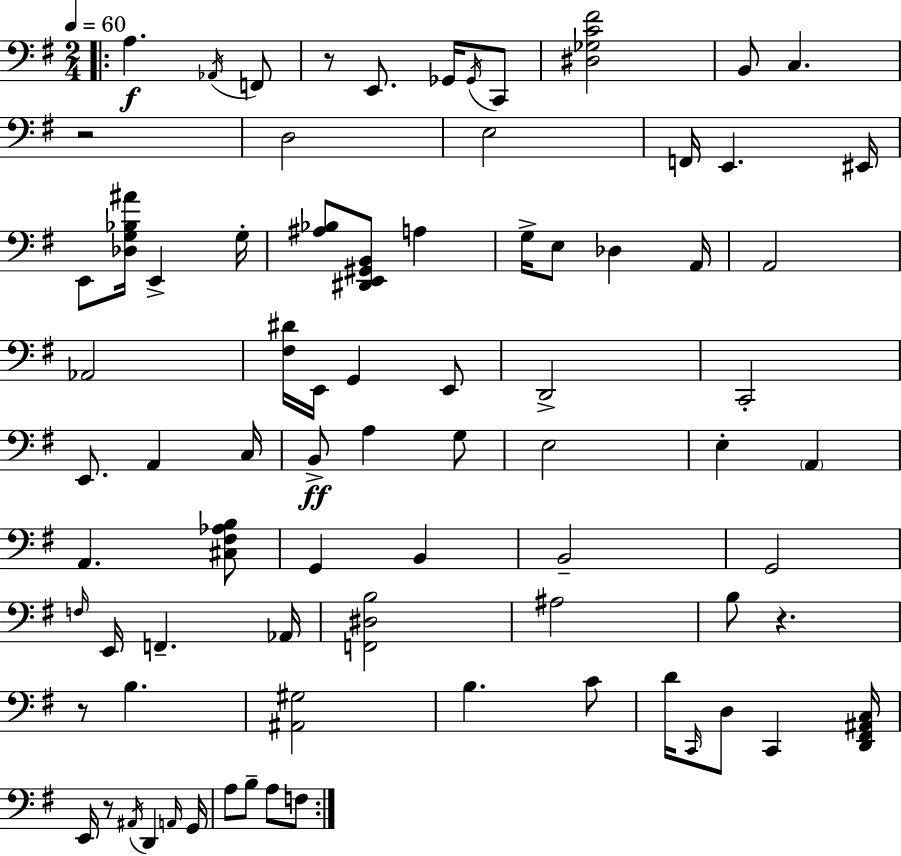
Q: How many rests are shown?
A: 5